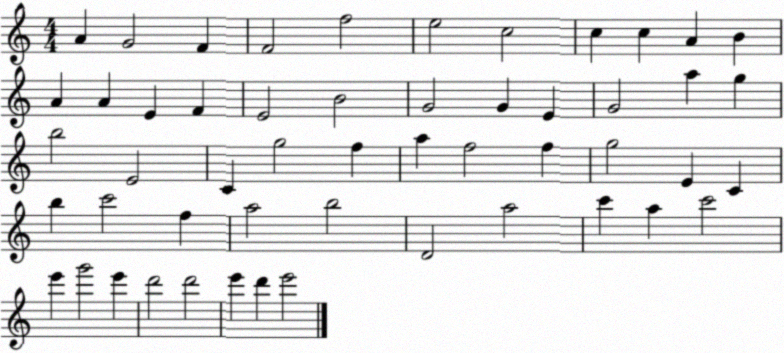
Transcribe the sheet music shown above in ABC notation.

X:1
T:
M:4/4
L:1/8
K:C
A2 G4 F2 | F4 f4 | e4 c4 | c2 c2 A2 B2 |
A2 A2 E2 F2 | E4 B4 | G4 G2 E2 | G4 a2 g2 |
b4 E4 | C2 g4 f2 | a2 f4 f2 | g4 E2 C2 |
b2 c'4 f2 | a4 b4 | D4 a4 | c'2 a2 c'4 |
e'2 g'4 e'2 | d'4 d'4 | e'2 d'2 e'4 |]